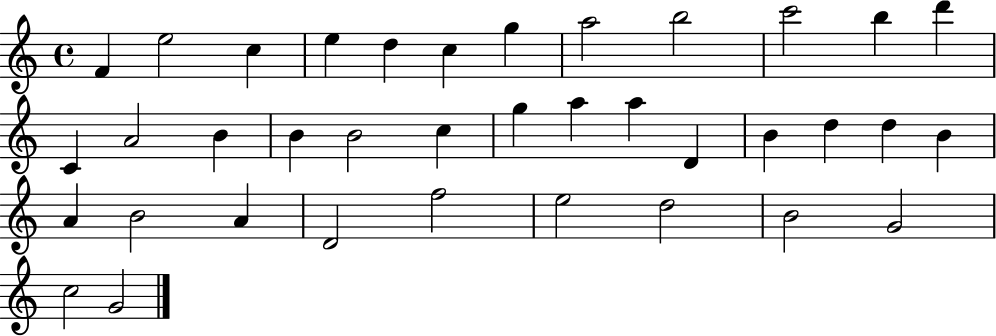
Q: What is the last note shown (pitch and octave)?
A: G4